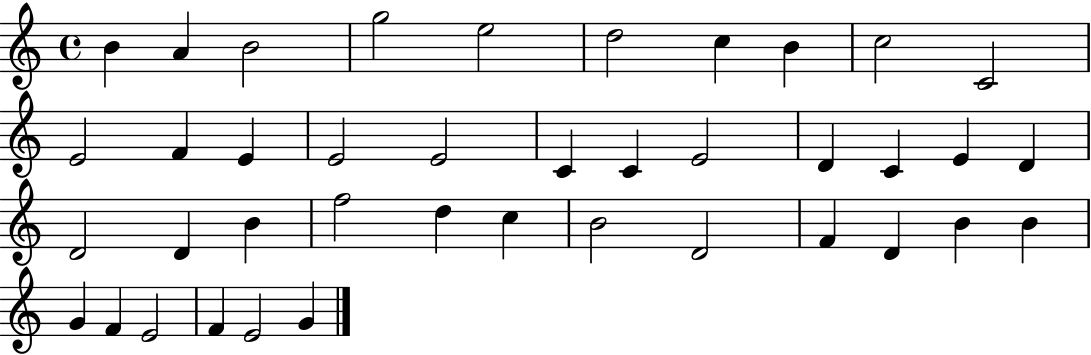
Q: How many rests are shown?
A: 0